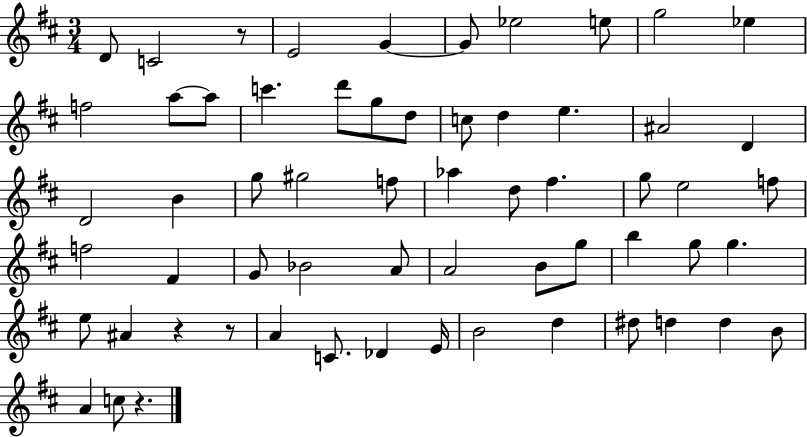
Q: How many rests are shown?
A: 4